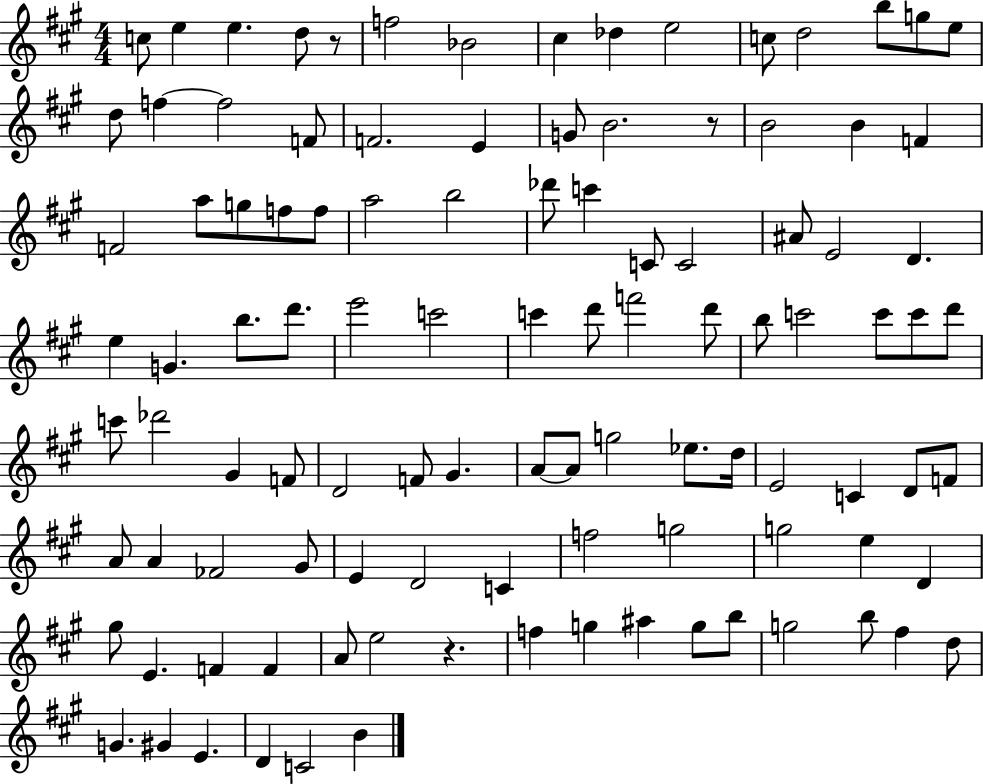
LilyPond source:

{
  \clef treble
  \numericTimeSignature
  \time 4/4
  \key a \major
  c''8 e''4 e''4. d''8 r8 | f''2 bes'2 | cis''4 des''4 e''2 | c''8 d''2 b''8 g''8 e''8 | \break d''8 f''4~ f''2 f'8 | f'2. e'4 | g'8 b'2. r8 | b'2 b'4 f'4 | \break f'2 a''8 g''8 f''8 f''8 | a''2 b''2 | des'''8 c'''4 c'8 c'2 | ais'8 e'2 d'4. | \break e''4 g'4. b''8. d'''8. | e'''2 c'''2 | c'''4 d'''8 f'''2 d'''8 | b''8 c'''2 c'''8 c'''8 d'''8 | \break c'''8 des'''2 gis'4 f'8 | d'2 f'8 gis'4. | a'8~ a'8 g''2 ees''8. d''16 | e'2 c'4 d'8 f'8 | \break a'8 a'4 fes'2 gis'8 | e'4 d'2 c'4 | f''2 g''2 | g''2 e''4 d'4 | \break gis''8 e'4. f'4 f'4 | a'8 e''2 r4. | f''4 g''4 ais''4 g''8 b''8 | g''2 b''8 fis''4 d''8 | \break g'4. gis'4 e'4. | d'4 c'2 b'4 | \bar "|."
}